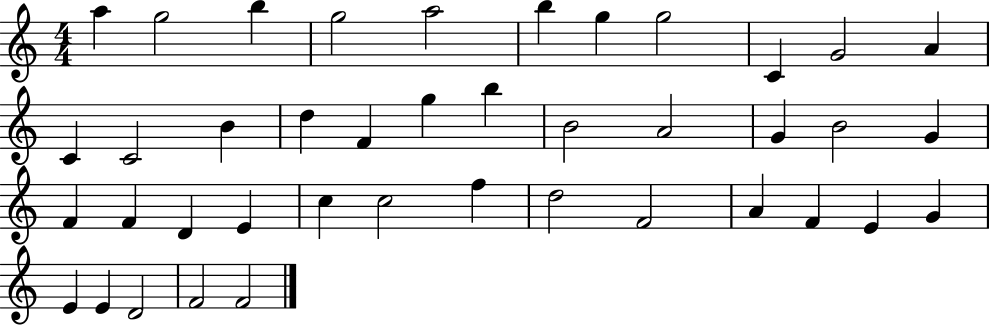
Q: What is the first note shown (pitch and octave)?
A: A5